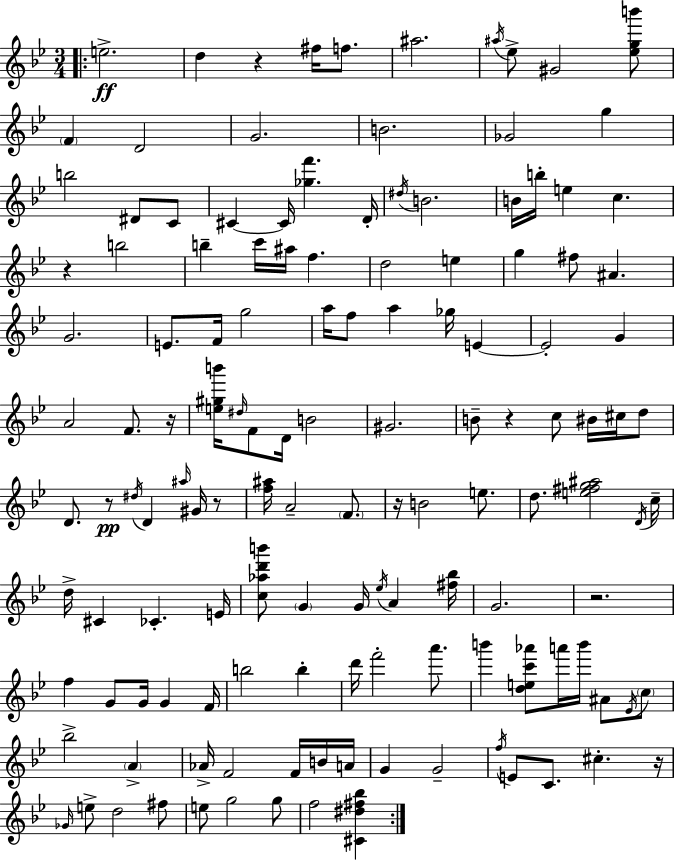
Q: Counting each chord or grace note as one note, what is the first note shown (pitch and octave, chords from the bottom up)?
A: E5